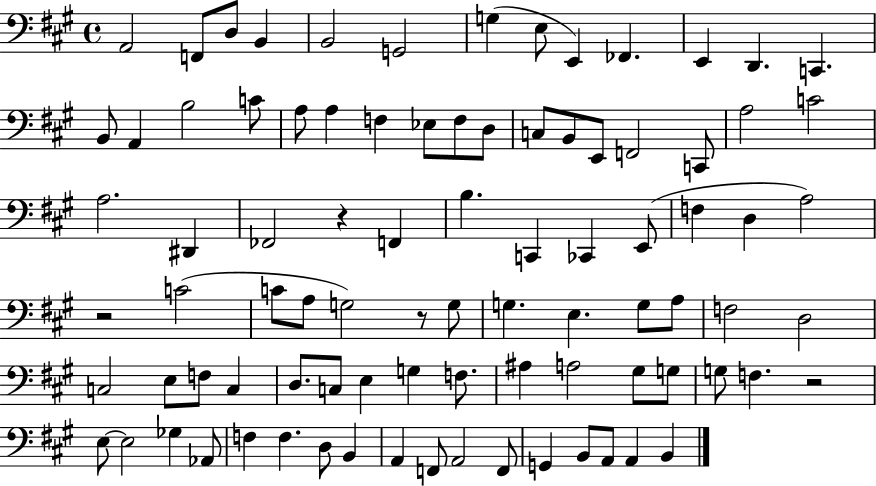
X:1
T:
M:C
L:1/8
K:A clef=bass
A,,4 =F,, D, B,,2 | B,,4 =G,,4 | (=G,2 E, E,,2) _F,,3 | E,,2 D,,3 =C,,3 |
B,, A,,2 B,4 =C | A, A,2 =F,2 _E, =F, D, | =C, B,, E,, =F,,4 =C,, | A,4 =C4 |
A,6 ^D,,2 | _F,,4 z2 =F,,2 | B,3 =C,,2 _C,,2 (E,, | =F,2 D,2 A,4) |
z4 (=C4 | =C A, =G,4) z =G, | =G,3 E,3 =G, A, | =F,4 D,4 |
=C,4 E, =F, =C,2 | D,3/2 =C, E,2 =G,2 =F,3/2 | ^A,2 =A,4 G, =G, | =G, =F,3 z4 |
E,- E,4 _G,2 _A,, | =F,2 =F,3 D, B,,2 | A,,2 =F,, A,,4 =F,, | =G,,2 B,, A,, A,,2 B,,2 |]